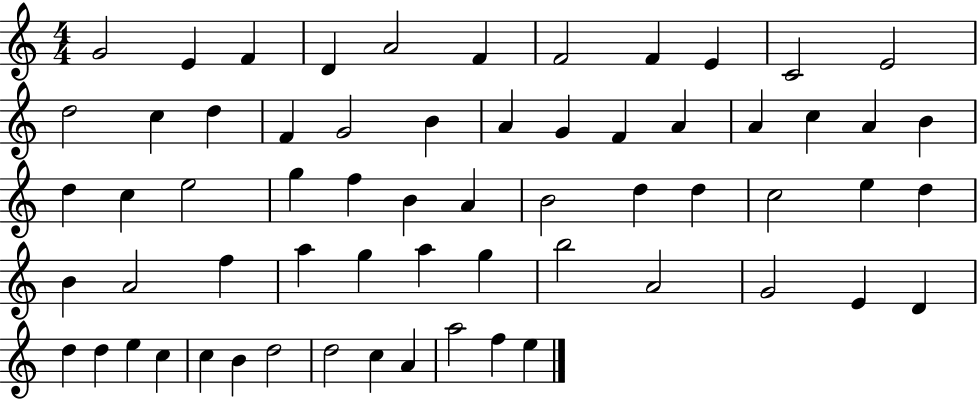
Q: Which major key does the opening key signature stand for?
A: C major